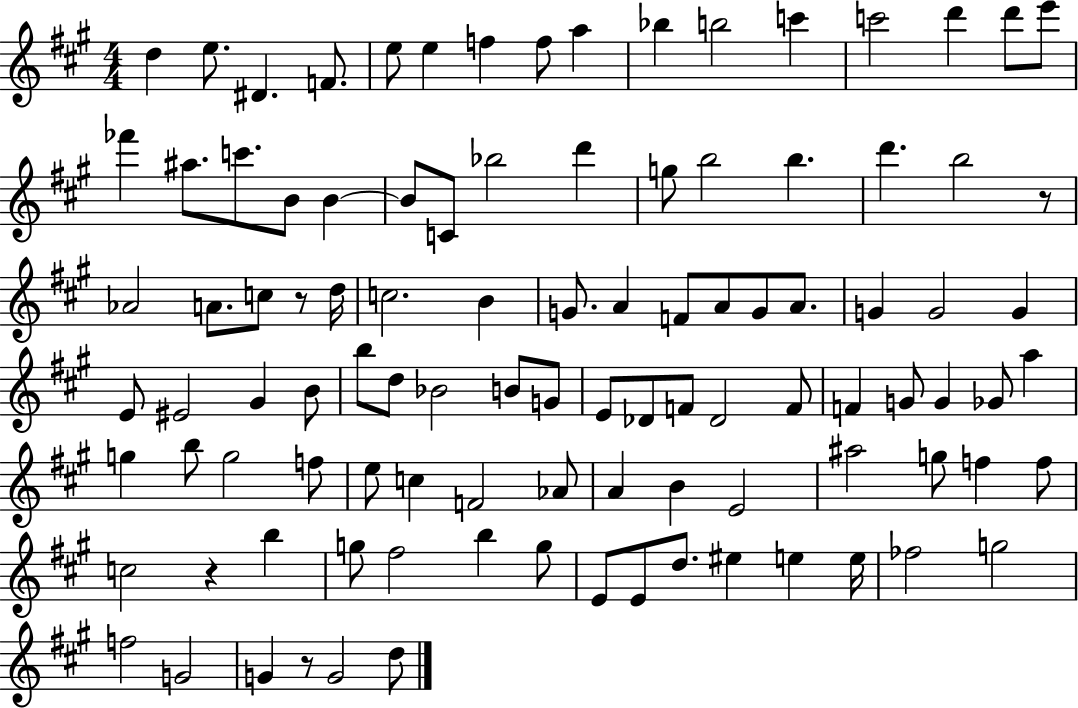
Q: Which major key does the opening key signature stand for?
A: A major